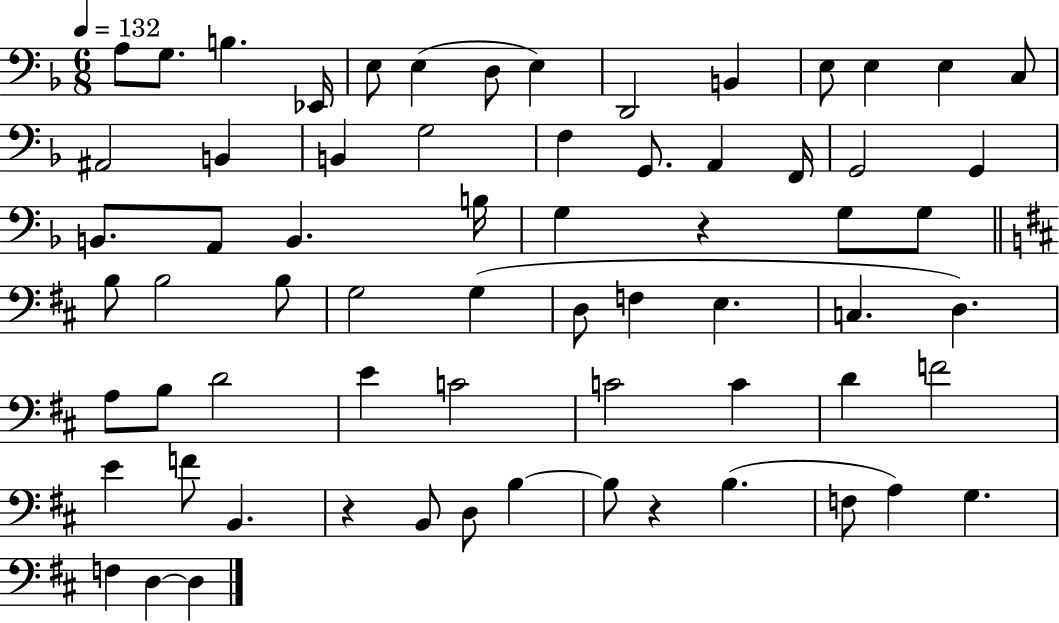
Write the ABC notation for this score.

X:1
T:
M:6/8
L:1/8
Q:1/4=132
K:F clef=bass
A, G,3/2 =B,3 _E,,/2 | E, (E,2 D, E,2) | D,,4 =B,,2 | E, E,2 E,2 C, |
^A,,4 =B,,2 | =B,,2 G,4 | F,2 G,,3/2 A,,2 F,,/2 | G,,4 G,,2 |
=B,,3/2 A,, =B,,3 =B,/2 | G,2 z2 G, G, ||
K:D clef=bass
B, B,4 B, | G,4 (G,2 | D, =F,2 E,3 | =C,3 D,3) |
A, B, D4 | E2 =C4 | =C4 =C2 | D2 =F4 |
E2 =F B,,3 | z2 B,, D, B,2- | B, z2 (B,3 | =F, A,2) G,3 |
=F,2 D,2- D,2 |]